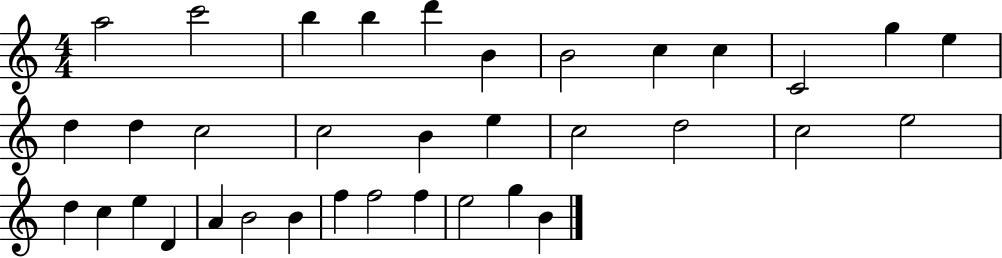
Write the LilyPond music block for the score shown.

{
  \clef treble
  \numericTimeSignature
  \time 4/4
  \key c \major
  a''2 c'''2 | b''4 b''4 d'''4 b'4 | b'2 c''4 c''4 | c'2 g''4 e''4 | \break d''4 d''4 c''2 | c''2 b'4 e''4 | c''2 d''2 | c''2 e''2 | \break d''4 c''4 e''4 d'4 | a'4 b'2 b'4 | f''4 f''2 f''4 | e''2 g''4 b'4 | \break \bar "|."
}